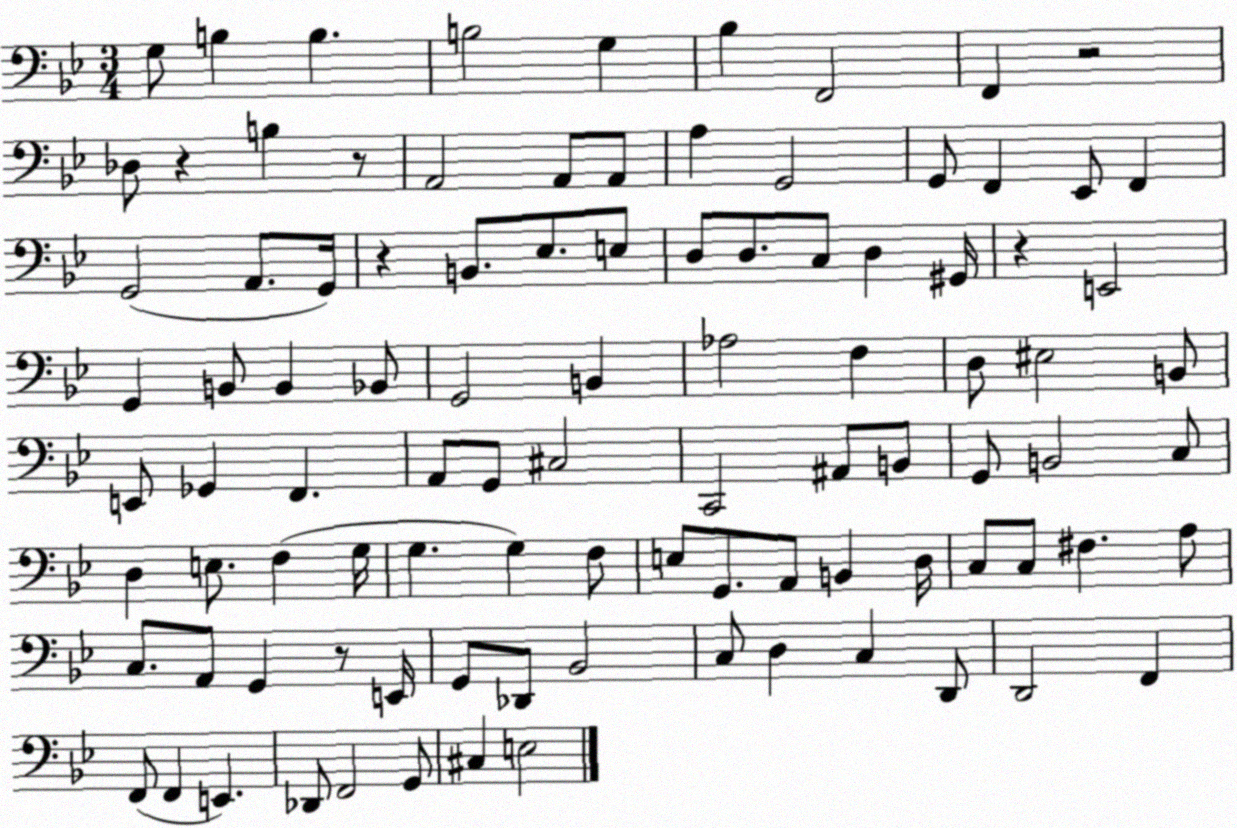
X:1
T:
M:3/4
L:1/8
K:Bb clef=bass
G, =B,2 =B,3 | =B,4 G,2 | B,2 F,,4 | F,,2 z4 |
_D, z2 =B,2 z | A,,4 A,, A,, | A,2 G,,4 | G,, F,,2 E,, F,,2 |
(G,,4 A,,3/2 G,,/2) | z2 =B,,3/2 E,3/2 =E, | D, D,3/2 C, D,2 ^G,,/2 | z2 =E,,4 |
G,,2 =B,, =B,,2 _B,, | G,,4 =B,,2 | _A,4 F,2 | D, ^E,4 =B,, |
=E,, _G,,2 F,,3 | A,, G,, ^C,4 | C,,4 ^A,, =B,, | G,, =B,,4 C, |
D,2 =E,3/2 (F,2 G,/2 | G,3 G,2) F, | =E, G,,3/2 A,, =B,,2 D,/2 | C, C, ^F,3 A, |
C,3/2 A,, G,,2 z =E,,/2 | G,, _D,, B,,4 | C, D,2 C,2 D,, | D,,4 F,,2 |
(F,, F,,2 =E,,3) | _D,, F,,4 G,, | ^C,2 =E,4 |]